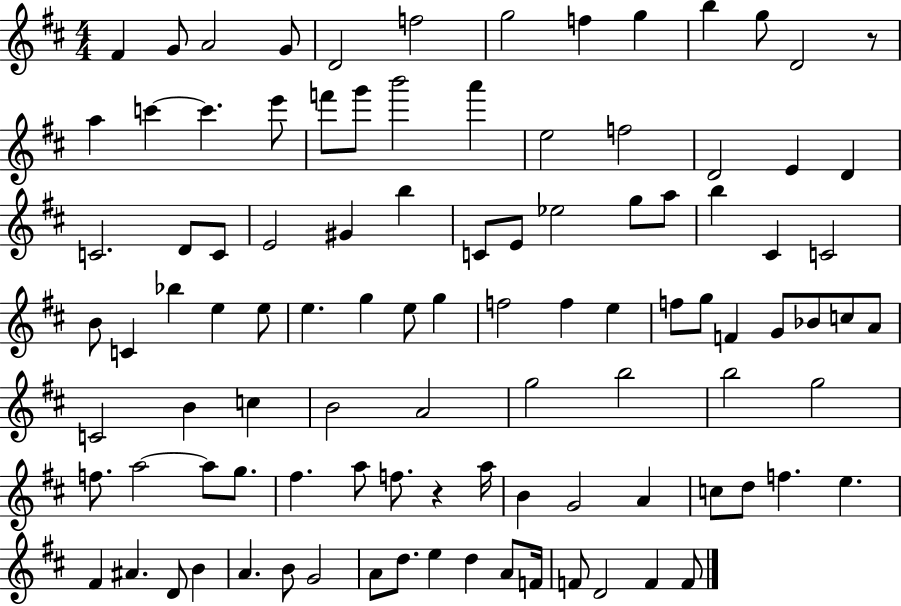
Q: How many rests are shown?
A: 2